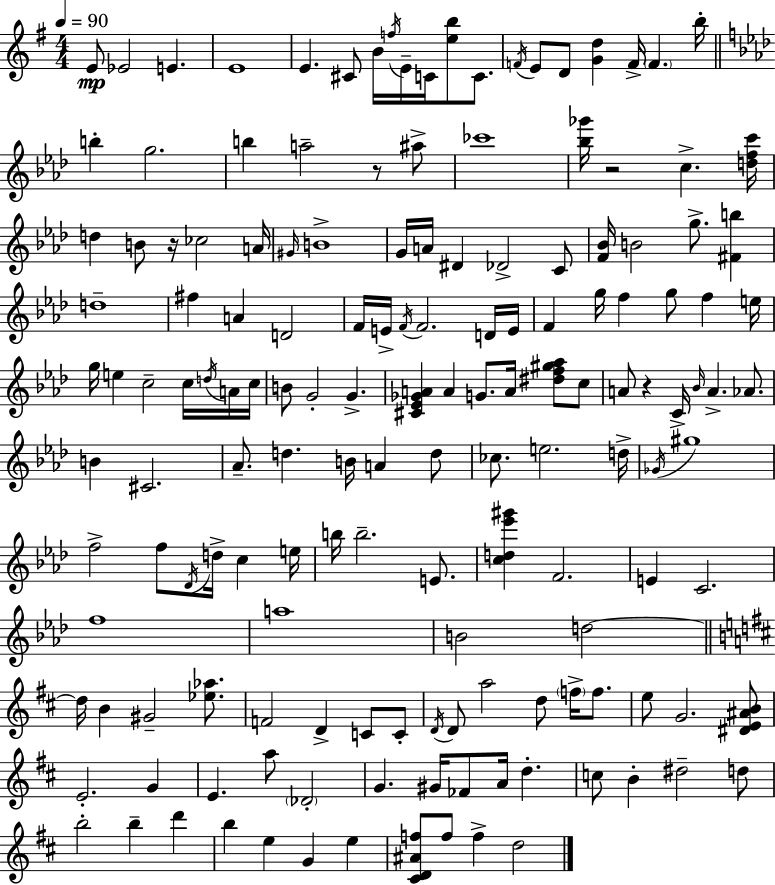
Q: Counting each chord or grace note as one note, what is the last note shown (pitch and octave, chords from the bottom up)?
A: D5